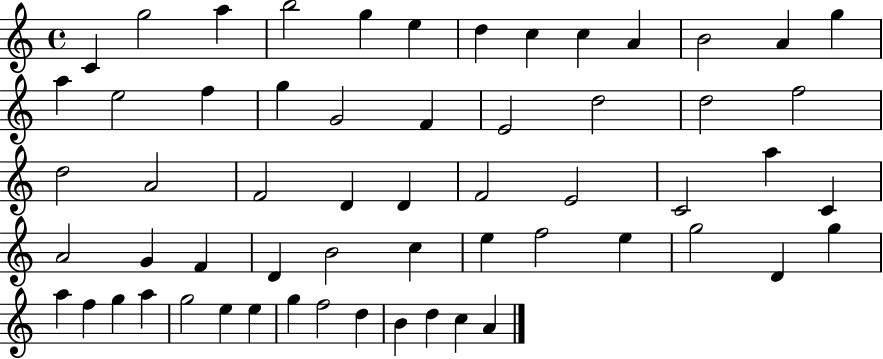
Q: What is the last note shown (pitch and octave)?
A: A4